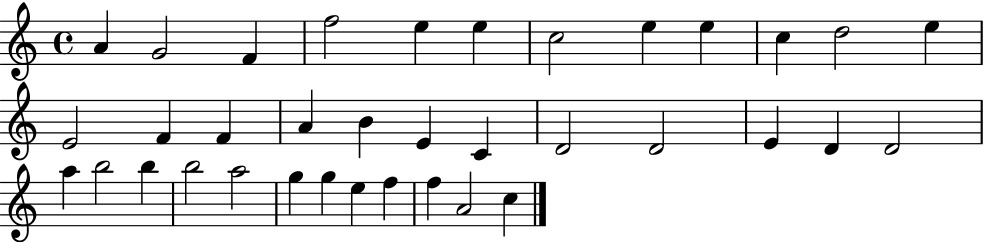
X:1
T:
M:C
L:1/8
K:C
A2 G4 F2 | f4 e2 e2 | c4 e2 e2 | c2 d4 e2 |
E4 F2 F2 | A2 B2 E2 C2 | D4 D4 | E2 D2 D4 |
a2 b4 b2 | b4 a4 | g2 g2 e2 f2 | f2 A4 c2 |]